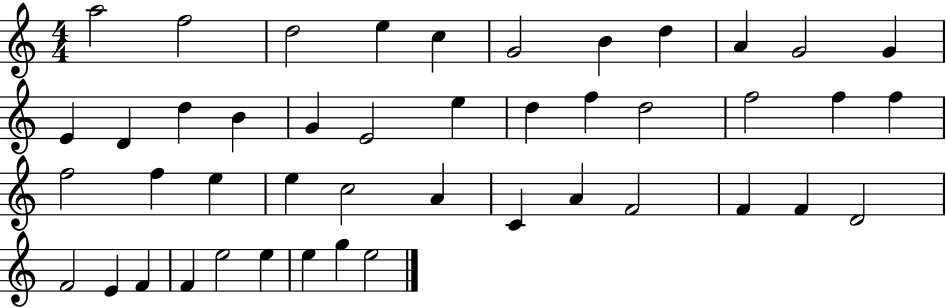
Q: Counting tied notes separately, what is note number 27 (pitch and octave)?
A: E5